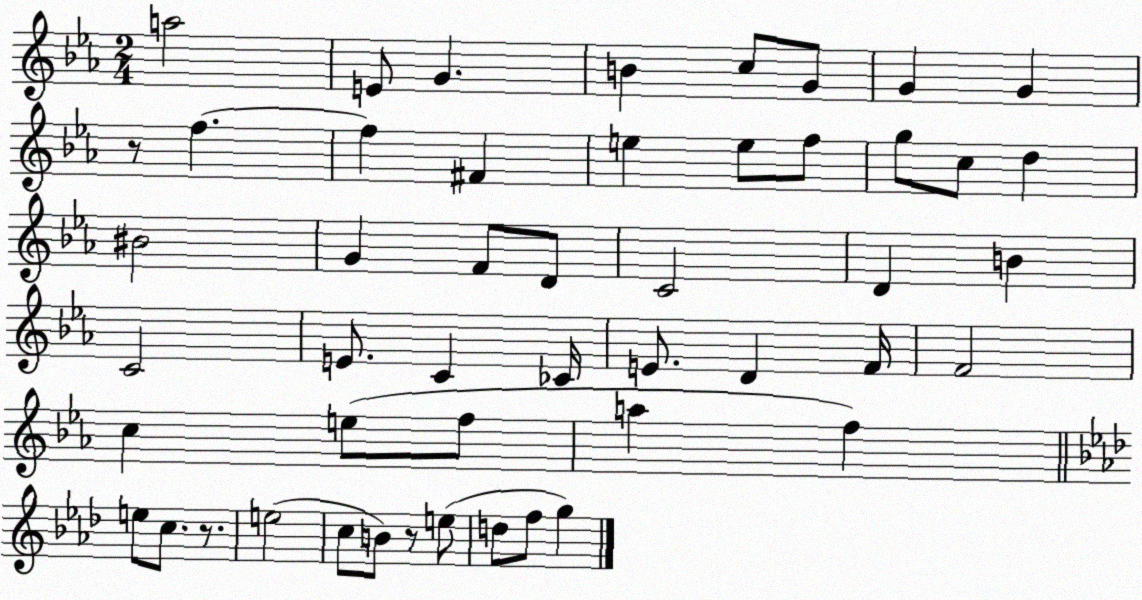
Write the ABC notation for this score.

X:1
T:
M:2/4
L:1/8
K:Eb
=a4 | =E G3 | =B2 c G | G2 G2 |
z f3- | f2 ^F2 | =e2 =e f | g c d2 |
^B4 | G2 F D | C4 | D2 =B2 |
C4 | =E3/2 C2 _C/2 | =E3/2 D2 F/2 | F4 |
c2 (=e f | =a2 f2) ||
K:Ab
=e c3/2 z3/2 | (=e4 | c =B) z (=e | =d f g2) |]